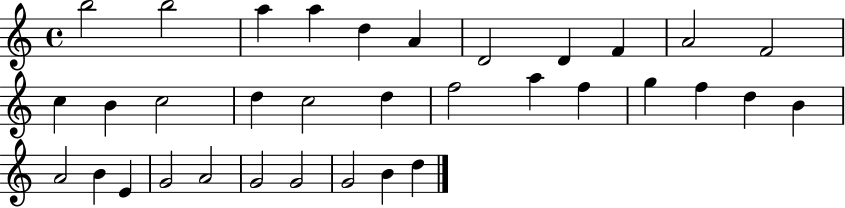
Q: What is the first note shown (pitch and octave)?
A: B5